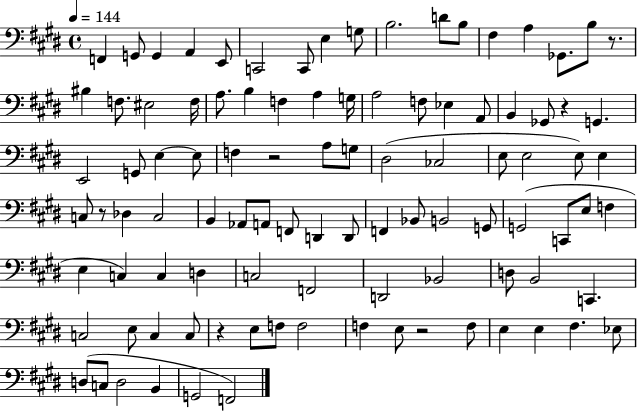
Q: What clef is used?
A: bass